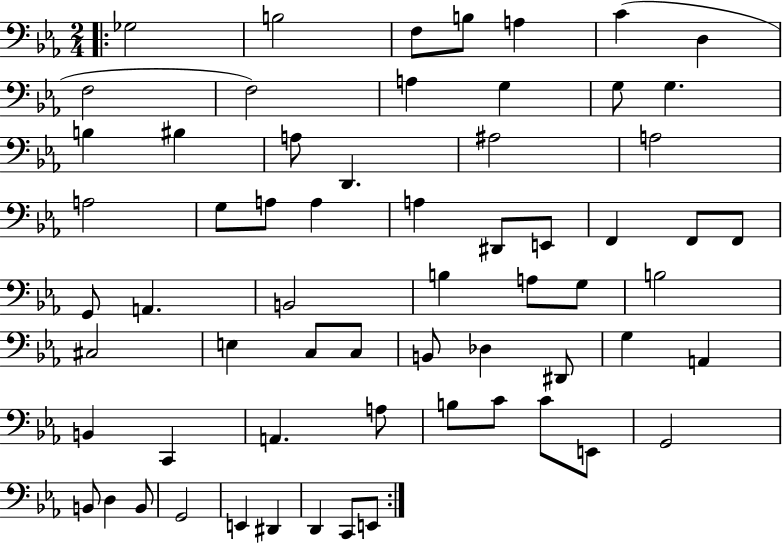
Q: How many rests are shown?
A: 0